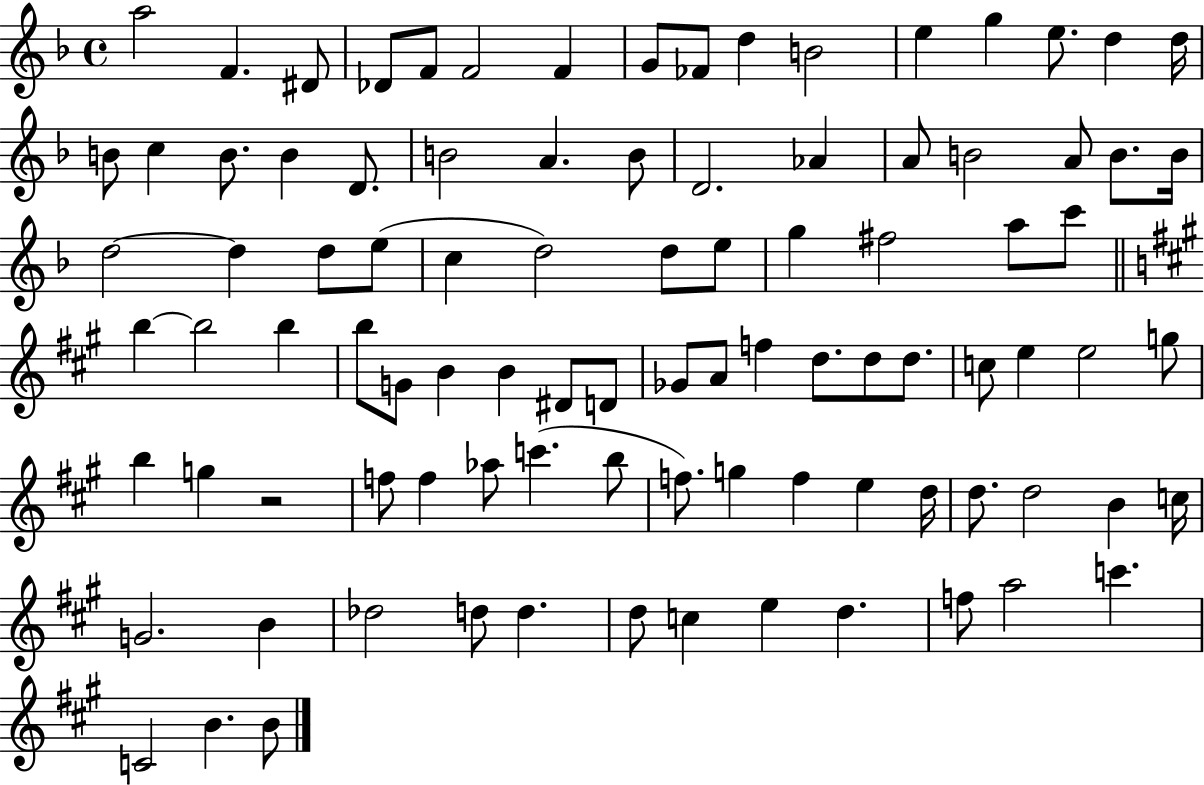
{
  \clef treble
  \time 4/4
  \defaultTimeSignature
  \key f \major
  a''2 f'4. dis'8 | des'8 f'8 f'2 f'4 | g'8 fes'8 d''4 b'2 | e''4 g''4 e''8. d''4 d''16 | \break b'8 c''4 b'8. b'4 d'8. | b'2 a'4. b'8 | d'2. aes'4 | a'8 b'2 a'8 b'8. b'16 | \break d''2~ d''4 d''8 e''8( | c''4 d''2) d''8 e''8 | g''4 fis''2 a''8 c'''8 | \bar "||" \break \key a \major b''4~ b''2 b''4 | b''8 g'8 b'4 b'4 dis'8 d'8 | ges'8 a'8 f''4 d''8. d''8 d''8. | c''8 e''4 e''2 g''8 | \break b''4 g''4 r2 | f''8 f''4 aes''8 c'''4.( b''8 | f''8.) g''4 f''4 e''4 d''16 | d''8. d''2 b'4 c''16 | \break g'2. b'4 | des''2 d''8 d''4. | d''8 c''4 e''4 d''4. | f''8 a''2 c'''4. | \break c'2 b'4. b'8 | \bar "|."
}